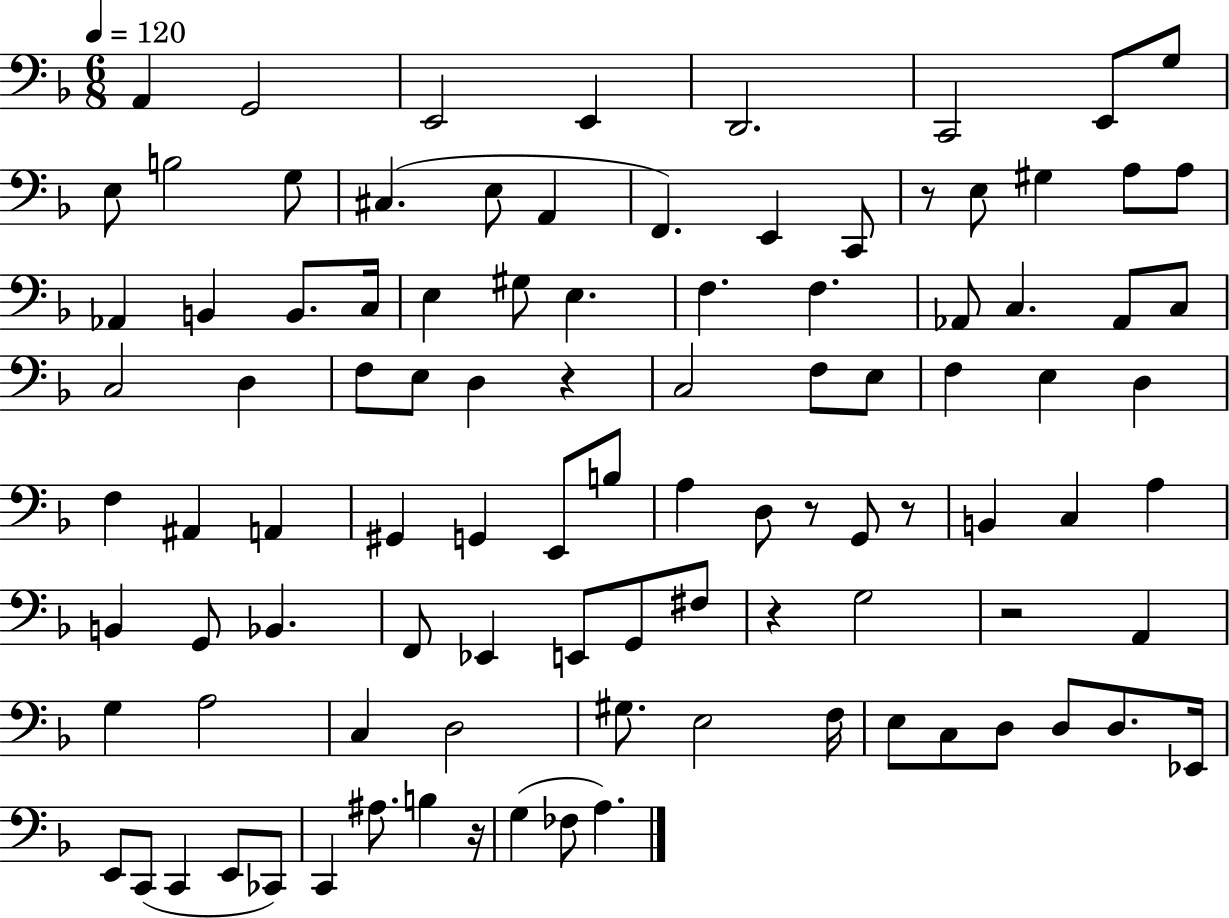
X:1
T:
M:6/8
L:1/8
Q:1/4=120
K:F clef=bass
A,,2 G,,4 | E,,4 E,,2 | D,,6 | C,,4 E,, G, |
E, =B,4 G, | (^C,3 E, A,,2 | F,,3) E,,2 C,, | z E, ^G,2 A, A, |
_A,,2 =B,,2 =B,,3/2 C,/2 | E,2 ^G, E,3 | F,3 F,3 | _A,, C,3 _A,, C, |
C,4 D,2 | F, E, D,2 z2 | C,4 F, E, | F,2 E,2 D,2 |
F,2 ^A,,2 =A,,2 | ^G,,2 =G,,2 E,, =B, | A,2 D, z G,, z | =B,,2 C,2 A,2 |
=B,,2 G,, _B,,3 | F,, _E,,2 =E,, G,, ^F, | z2 G,4 | z4 A,,2 |
G,2 A,4 | C,2 D,4 | ^G,3/2 E,4 F,/2 | E, C, D, D, D,3/2 _E,,/2 |
E,, (C,, C,,2 E,, _C,,) | C,,2 ^A,3/2 =B,2 z/2 | (G,2 _F, A,3) |]